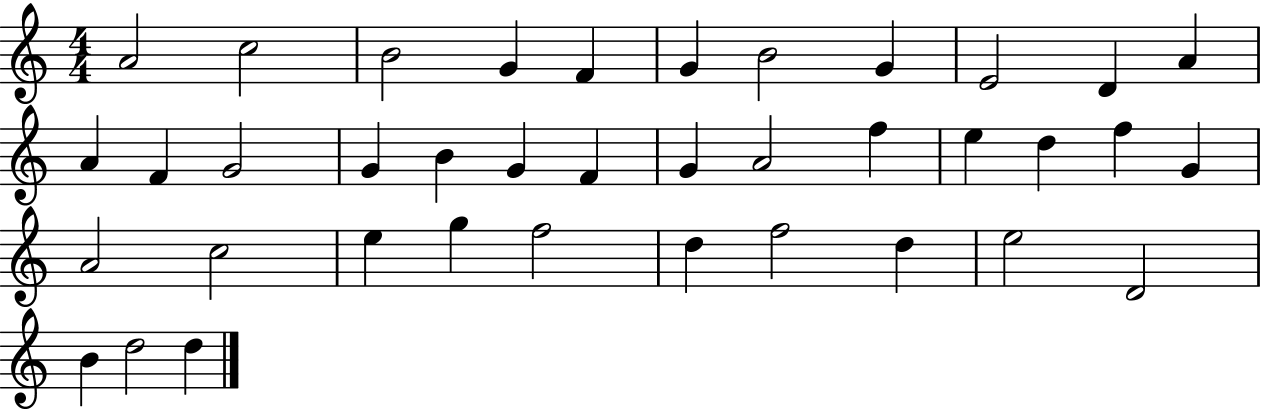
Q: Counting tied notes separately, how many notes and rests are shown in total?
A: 38